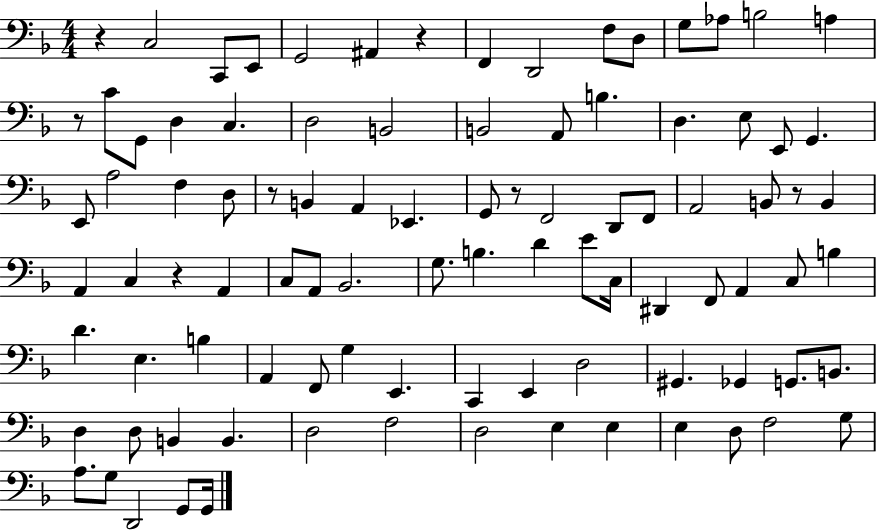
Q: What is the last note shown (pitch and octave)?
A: G2